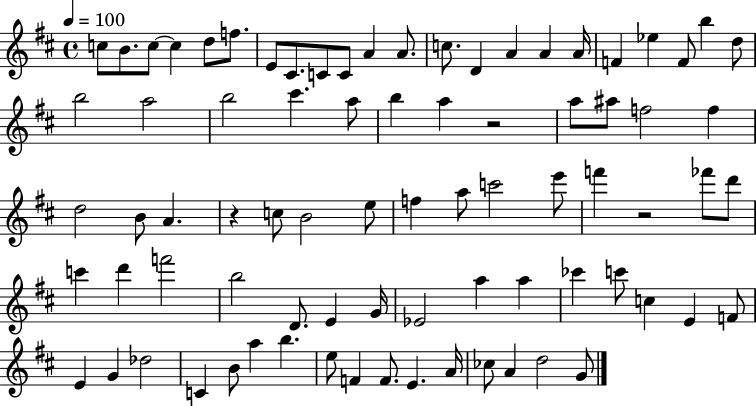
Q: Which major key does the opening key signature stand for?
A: D major